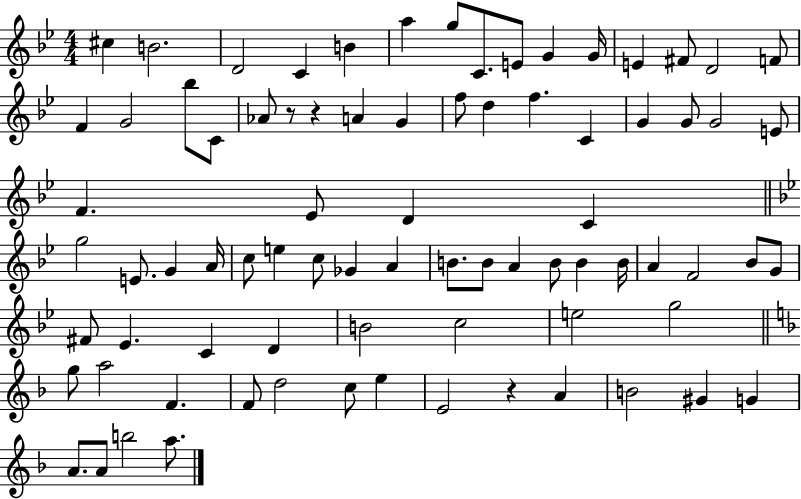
X:1
T:
M:4/4
L:1/8
K:Bb
^c2 =B6 | D4 C2 =B2 | a2 g C3/2 =E G2 G/2 | =E2 ^F D4 =F |
F2 G4 b C | _A z z2 =A2 G2 | f d2 f3 C2 | G2 G G4 =E |
F3 E D2 C2 ||
K:Gm
g4 =E3/2 G2 A/2 | c =e2 c _G2 A2 | =B3/2 =B A2 =B =B2 =B/2 | A2 F4 B G |
^F E3 C2 D2 | =B4 c4 | =e4 g4 ||
K:F
g a4 F3 | F d4 c e2 | E4 z2 A2 | =B4 ^G2 =G2 |
A3/2 A =b4 a3/2 |]